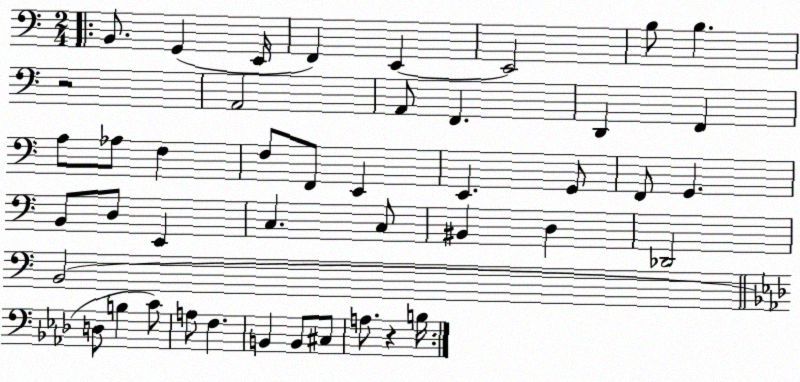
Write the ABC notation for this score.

X:1
T:
M:2/4
L:1/8
K:C clef=bass
|: B,,3/2 (G,,2 E,,/2 | F,,2) E,,2- | E,,4 | B, B,3 |
z4 | A,,4 | A,, F,,3 | D,,2 F,,2 |
A, _A, F,2 | F, F,, E,,2 | E,,3 G,, | F,, G,,3 |
B,, D, E,,2 | C,3 C, | ^B,,2 D,2 | _D,,4 |
(B,,4 ||
K:Ab clef=bass
=D, =B,2 C) | =A, F,3 | =B,,2 =B,, ^C, | =A,3/2 z2 =B,/2 :|